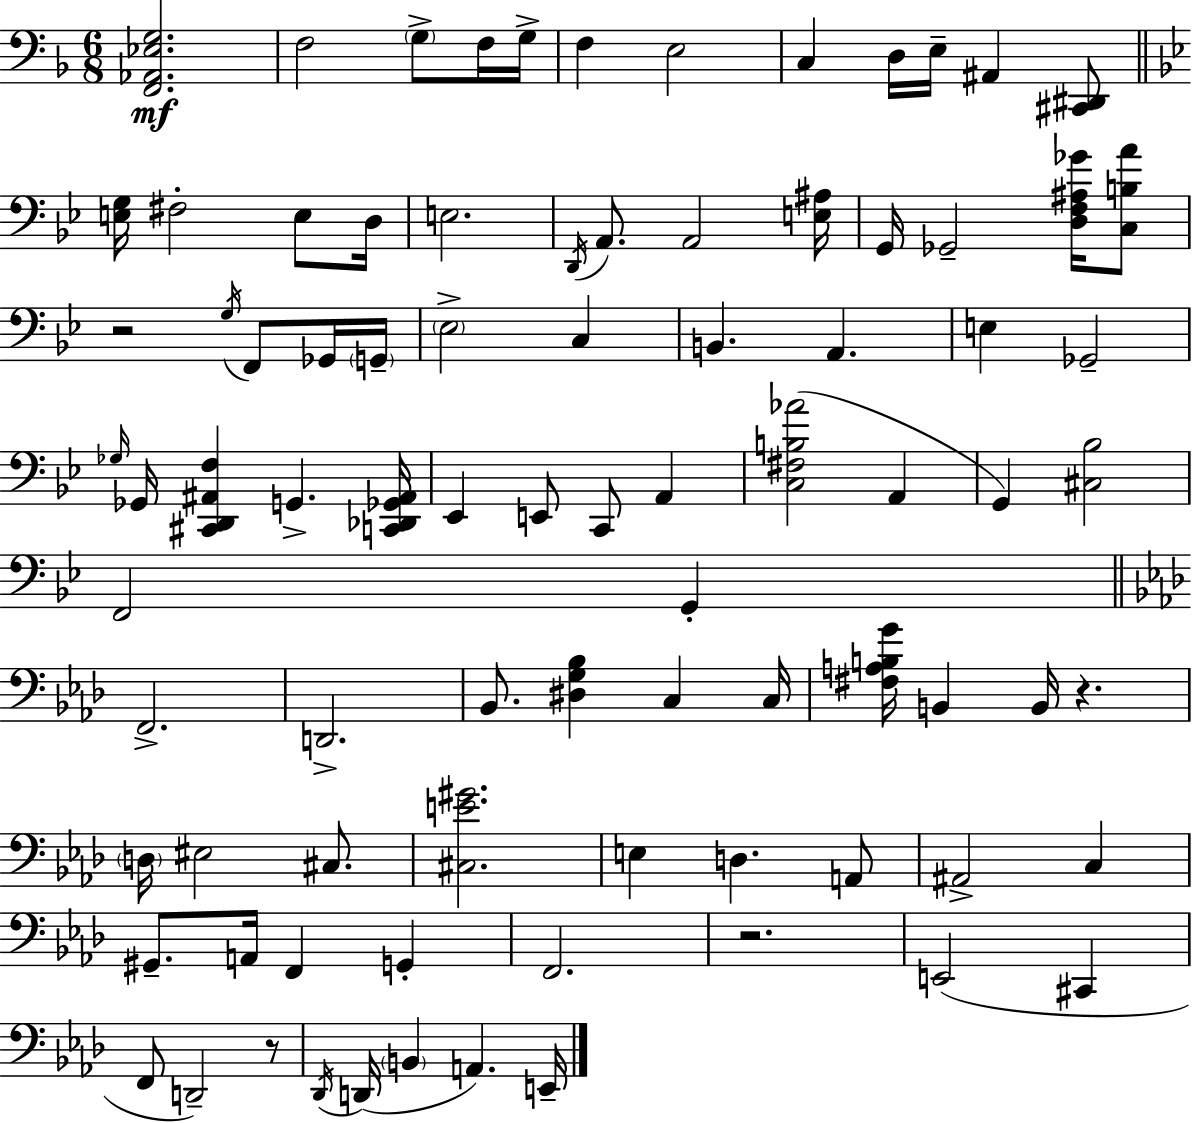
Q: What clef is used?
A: bass